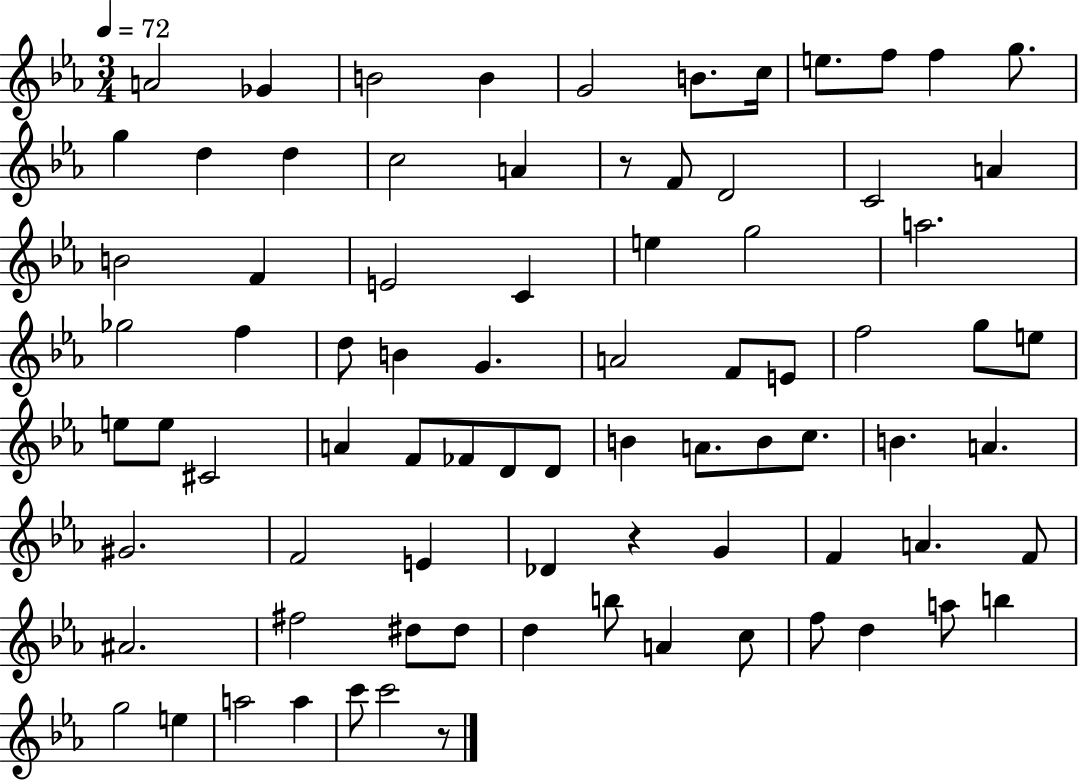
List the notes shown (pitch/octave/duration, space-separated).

A4/h Gb4/q B4/h B4/q G4/h B4/e. C5/s E5/e. F5/e F5/q G5/e. G5/q D5/q D5/q C5/h A4/q R/e F4/e D4/h C4/h A4/q B4/h F4/q E4/h C4/q E5/q G5/h A5/h. Gb5/h F5/q D5/e B4/q G4/q. A4/h F4/e E4/e F5/h G5/e E5/e E5/e E5/e C#4/h A4/q F4/e Fb4/e D4/e D4/e B4/q A4/e. B4/e C5/e. B4/q. A4/q. G#4/h. F4/h E4/q Db4/q R/q G4/q F4/q A4/q. F4/e A#4/h. F#5/h D#5/e D#5/e D5/q B5/e A4/q C5/e F5/e D5/q A5/e B5/q G5/h E5/q A5/h A5/q C6/e C6/h R/e